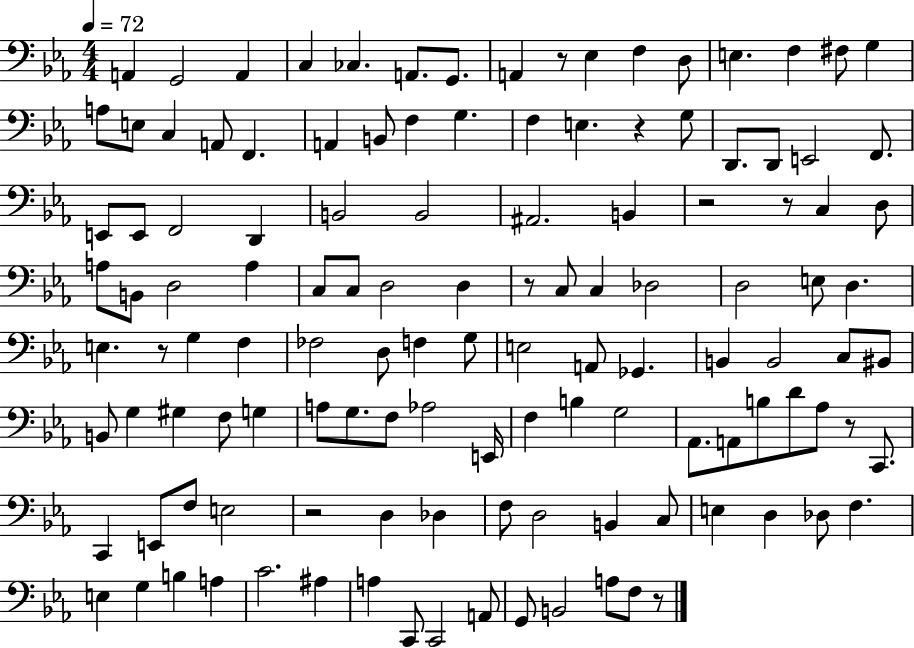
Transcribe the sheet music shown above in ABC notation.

X:1
T:
M:4/4
L:1/8
Q:1/4=72
K:Eb clef=bass
=A,,2 G,,4 =A,,2 | C,2 _C,3 =A,,3/2 G,,3/2 | =A,,2 z E,2 F,2 D, | =E,3 F,2 ^F, G,2 |
=A, =E, C,2 =A,, F,,3 | =A,,2 =B,, F,2 G,3 | F,2 =E,3 z2 G, | D,,3/2 D,, =E,,4 F,,3/2 |
=E,, =E,, F,,4 D,,2 | =B,,4 =B,,4 | ^A,,6 =B,,2 | z4 z C,2 D, |
=A, =B,, D,4 =A,2 | C, C, D,4 D,2 | z C, C,2 _D,4 | D,4 =E, D,3 |
=E,3 z G,2 F,2 | _F,4 D, =F,2 G, | =E,4 =A,, _G,,3 | =B,,2 =B,,4 C, ^B,, |
=B,, G,2 ^G,2 F, =G,2 | =A, G,3/2 F, _A,4 =E,,/2 | F,2 =B,2 G,4 | A,,3/2 =A,, =B, D _A, z C,,3/2 |
C,,2 =E,, F, =E,4 | z4 D,2 _D,2 | F, D,4 =B,,2 C, | =E,2 D,2 _D, F,3 |
=E,2 G,2 =B,2 =A,2 | C6 ^A,2 | =A,2 C,, C,,4 =A,, | G,, =B,,4 =A, F, z |]